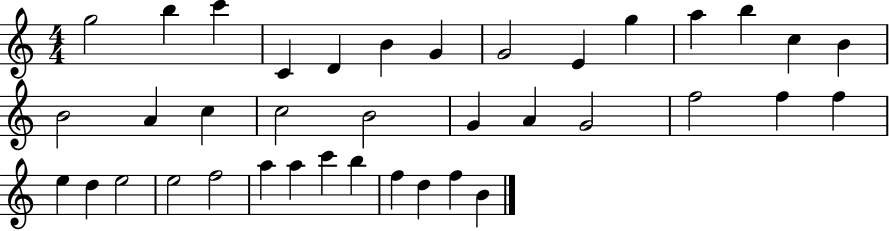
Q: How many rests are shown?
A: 0